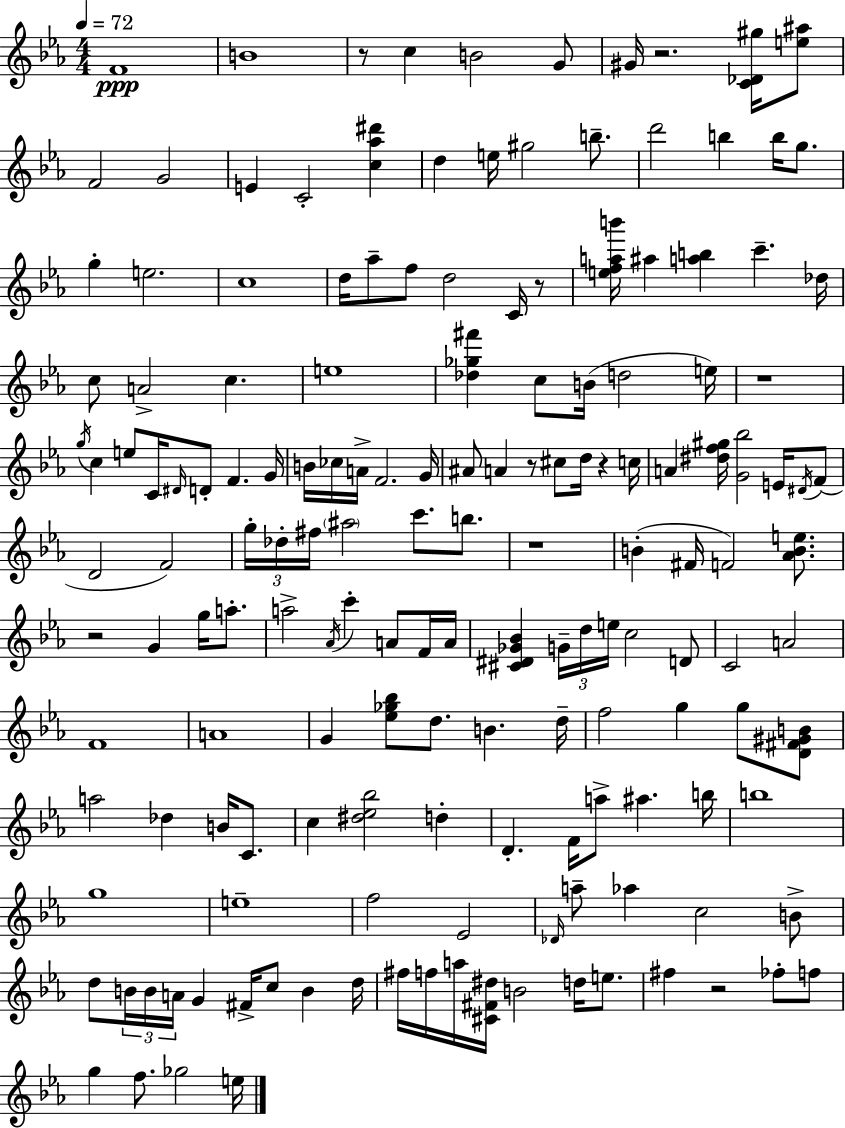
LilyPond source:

{
  \clef treble
  \numericTimeSignature
  \time 4/4
  \key ees \major
  \tempo 4 = 72
  f'1\ppp | b'1 | r8 c''4 b'2 g'8 | gis'16 r2. <c' des' gis''>16 <e'' ais''>8 | \break f'2 g'2 | e'4 c'2-. <c'' aes'' dis'''>4 | d''4 e''16 gis''2 b''8.-- | d'''2 b''4 b''16 g''8. | \break g''4-. e''2. | c''1 | d''16 aes''8-- f''8 d''2 c'16 r8 | <e'' f'' a'' b'''>16 ais''4 <a'' b''>4 c'''4.-- des''16 | \break c''8 a'2-> c''4. | e''1 | <des'' ges'' fis'''>4 c''8 b'16( d''2 e''16) | r1 | \break \acciaccatura { g''16 } c''4 e''8 c'16 \grace { dis'16 } d'8-. f'4. g'16 | b'16 ces''16 a'16-> f'2. g'16 | ais'8 a'4 r8 cis''8 d''16 r4 c''16 | a'4 <dis'' f'' gis''>16 <g' bes''>2 e'16 \acciaccatura { dis'16 } f'8( | \break d'2 f'2) | \tuplet 3/2 { g''16-. des''16-. fis''16 } \parenthesize ais''2 c'''8. b''8. | r1 | b'4-.( fis'16 f'2) <aes' b' e''>8. | \break r2 g'4 g''16 a''8.-. | a''2-> \acciaccatura { aes'16 } c'''4-. a'8 f'16 a'16 | <cis' dis' ges' bes'>4 \tuplet 3/2 { g'16-- d''16 e''16 } c''2 d'8 | c'2 a'2 | \break f'1 | a'1 | g'4 <ees'' ges'' bes''>8 d''8. b'4. d''16-- | f''2 g''4 g''8 <d' fis' gis' b'>8 | \break a''2 des''4 b'16 c'8. | c''4 <dis'' ees'' bes''>2 d''4-. | d'4.-. f'16 a''8-> ais''4. b''16 | b''1 | \break g''1 | e''1-- | f''2 ees'2 | \grace { des'16 } a''8-- aes''4 c''2 b'8-> | \break d''8 \tuplet 3/2 { b'16 b'16 a'16 } g'4 fis'16-> c''8 b'4 d''16 | fis''16 f''16 a''16 <cis' fis' dis''>16 b'2 d''16 e''8. | fis''4 r2 fes''8-. f''8 | g''4 f''8. ges''2 e''16 | \break \bar "|."
}